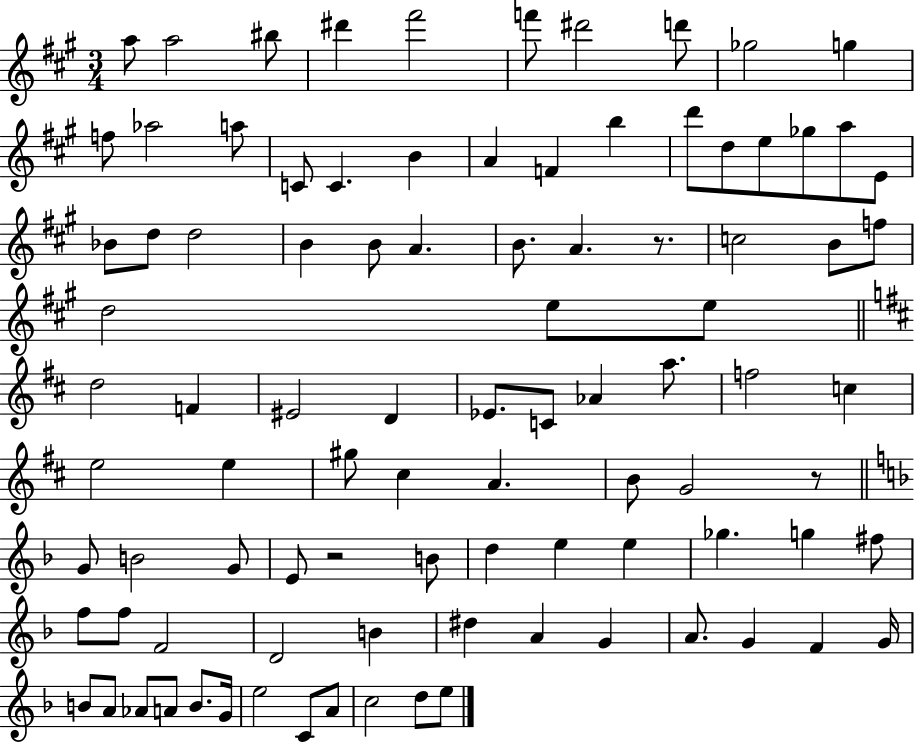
A5/e A5/h B#5/e D#6/q F#6/h F6/e D#6/h D6/e Gb5/h G5/q F5/e Ab5/h A5/e C4/e C4/q. B4/q A4/q F4/q B5/q D6/e D5/e E5/e Gb5/e A5/e E4/e Bb4/e D5/e D5/h B4/q B4/e A4/q. B4/e. A4/q. R/e. C5/h B4/e F5/e D5/h E5/e E5/e D5/h F4/q E#4/h D4/q Eb4/e. C4/e Ab4/q A5/e. F5/h C5/q E5/h E5/q G#5/e C#5/q A4/q. B4/e G4/h R/e G4/e B4/h G4/e E4/e R/h B4/e D5/q E5/q E5/q Gb5/q. G5/q F#5/e F5/e F5/e F4/h D4/h B4/q D#5/q A4/q G4/q A4/e. G4/q F4/q G4/s B4/e A4/e Ab4/e A4/e B4/e. G4/s E5/h C4/e A4/e C5/h D5/e E5/e